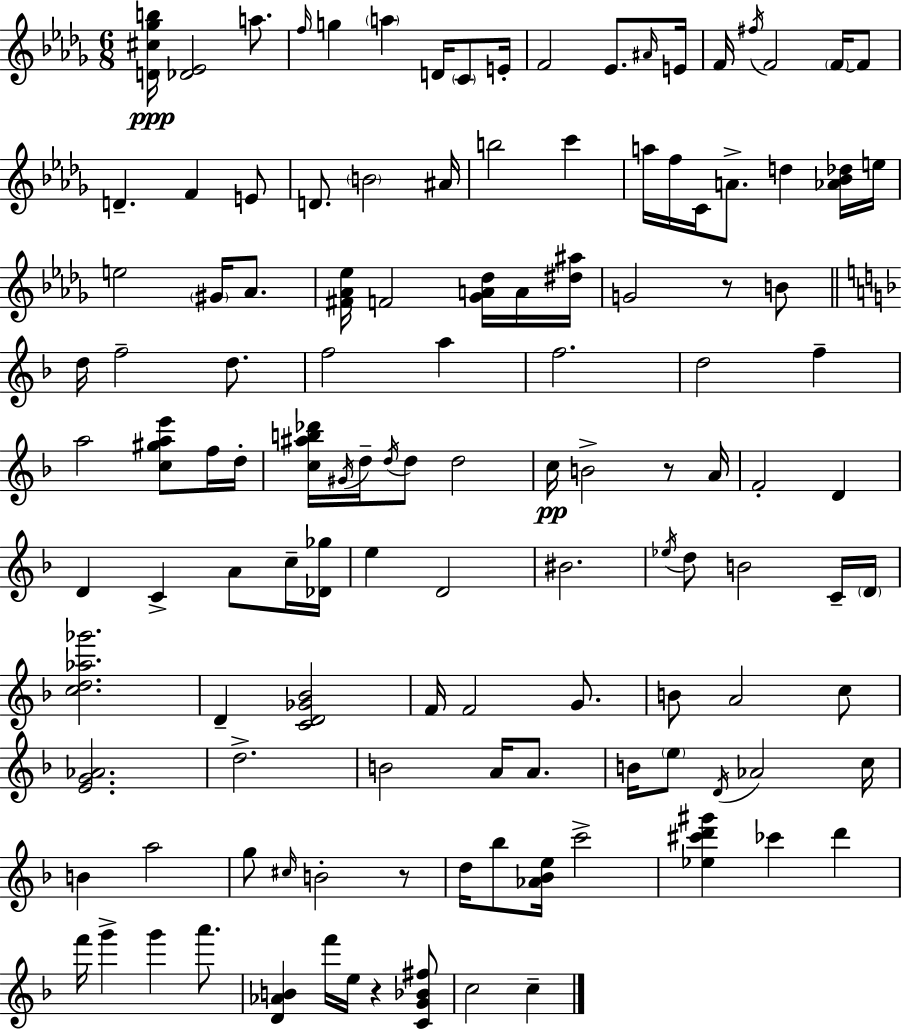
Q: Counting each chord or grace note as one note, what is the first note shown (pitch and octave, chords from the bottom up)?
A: [D4,C#5,Gb5,B5]